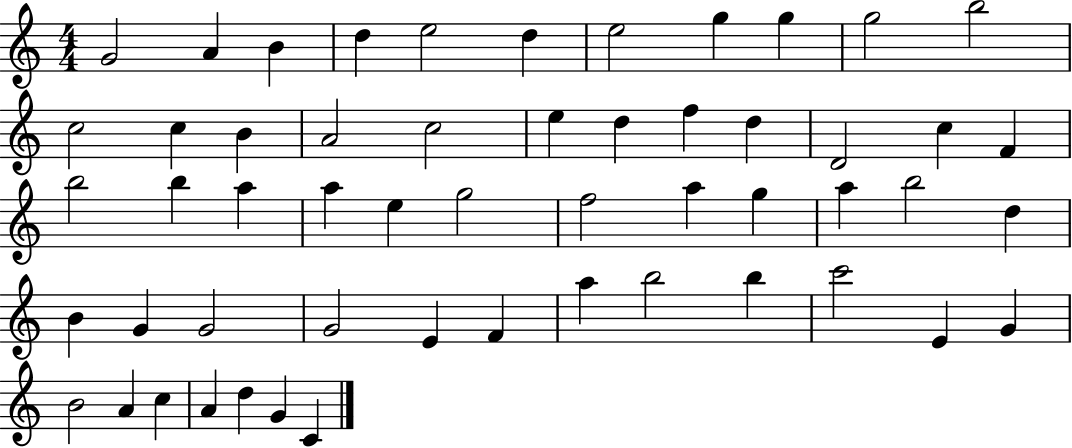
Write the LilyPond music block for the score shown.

{
  \clef treble
  \numericTimeSignature
  \time 4/4
  \key c \major
  g'2 a'4 b'4 | d''4 e''2 d''4 | e''2 g''4 g''4 | g''2 b''2 | \break c''2 c''4 b'4 | a'2 c''2 | e''4 d''4 f''4 d''4 | d'2 c''4 f'4 | \break b''2 b''4 a''4 | a''4 e''4 g''2 | f''2 a''4 g''4 | a''4 b''2 d''4 | \break b'4 g'4 g'2 | g'2 e'4 f'4 | a''4 b''2 b''4 | c'''2 e'4 g'4 | \break b'2 a'4 c''4 | a'4 d''4 g'4 c'4 | \bar "|."
}